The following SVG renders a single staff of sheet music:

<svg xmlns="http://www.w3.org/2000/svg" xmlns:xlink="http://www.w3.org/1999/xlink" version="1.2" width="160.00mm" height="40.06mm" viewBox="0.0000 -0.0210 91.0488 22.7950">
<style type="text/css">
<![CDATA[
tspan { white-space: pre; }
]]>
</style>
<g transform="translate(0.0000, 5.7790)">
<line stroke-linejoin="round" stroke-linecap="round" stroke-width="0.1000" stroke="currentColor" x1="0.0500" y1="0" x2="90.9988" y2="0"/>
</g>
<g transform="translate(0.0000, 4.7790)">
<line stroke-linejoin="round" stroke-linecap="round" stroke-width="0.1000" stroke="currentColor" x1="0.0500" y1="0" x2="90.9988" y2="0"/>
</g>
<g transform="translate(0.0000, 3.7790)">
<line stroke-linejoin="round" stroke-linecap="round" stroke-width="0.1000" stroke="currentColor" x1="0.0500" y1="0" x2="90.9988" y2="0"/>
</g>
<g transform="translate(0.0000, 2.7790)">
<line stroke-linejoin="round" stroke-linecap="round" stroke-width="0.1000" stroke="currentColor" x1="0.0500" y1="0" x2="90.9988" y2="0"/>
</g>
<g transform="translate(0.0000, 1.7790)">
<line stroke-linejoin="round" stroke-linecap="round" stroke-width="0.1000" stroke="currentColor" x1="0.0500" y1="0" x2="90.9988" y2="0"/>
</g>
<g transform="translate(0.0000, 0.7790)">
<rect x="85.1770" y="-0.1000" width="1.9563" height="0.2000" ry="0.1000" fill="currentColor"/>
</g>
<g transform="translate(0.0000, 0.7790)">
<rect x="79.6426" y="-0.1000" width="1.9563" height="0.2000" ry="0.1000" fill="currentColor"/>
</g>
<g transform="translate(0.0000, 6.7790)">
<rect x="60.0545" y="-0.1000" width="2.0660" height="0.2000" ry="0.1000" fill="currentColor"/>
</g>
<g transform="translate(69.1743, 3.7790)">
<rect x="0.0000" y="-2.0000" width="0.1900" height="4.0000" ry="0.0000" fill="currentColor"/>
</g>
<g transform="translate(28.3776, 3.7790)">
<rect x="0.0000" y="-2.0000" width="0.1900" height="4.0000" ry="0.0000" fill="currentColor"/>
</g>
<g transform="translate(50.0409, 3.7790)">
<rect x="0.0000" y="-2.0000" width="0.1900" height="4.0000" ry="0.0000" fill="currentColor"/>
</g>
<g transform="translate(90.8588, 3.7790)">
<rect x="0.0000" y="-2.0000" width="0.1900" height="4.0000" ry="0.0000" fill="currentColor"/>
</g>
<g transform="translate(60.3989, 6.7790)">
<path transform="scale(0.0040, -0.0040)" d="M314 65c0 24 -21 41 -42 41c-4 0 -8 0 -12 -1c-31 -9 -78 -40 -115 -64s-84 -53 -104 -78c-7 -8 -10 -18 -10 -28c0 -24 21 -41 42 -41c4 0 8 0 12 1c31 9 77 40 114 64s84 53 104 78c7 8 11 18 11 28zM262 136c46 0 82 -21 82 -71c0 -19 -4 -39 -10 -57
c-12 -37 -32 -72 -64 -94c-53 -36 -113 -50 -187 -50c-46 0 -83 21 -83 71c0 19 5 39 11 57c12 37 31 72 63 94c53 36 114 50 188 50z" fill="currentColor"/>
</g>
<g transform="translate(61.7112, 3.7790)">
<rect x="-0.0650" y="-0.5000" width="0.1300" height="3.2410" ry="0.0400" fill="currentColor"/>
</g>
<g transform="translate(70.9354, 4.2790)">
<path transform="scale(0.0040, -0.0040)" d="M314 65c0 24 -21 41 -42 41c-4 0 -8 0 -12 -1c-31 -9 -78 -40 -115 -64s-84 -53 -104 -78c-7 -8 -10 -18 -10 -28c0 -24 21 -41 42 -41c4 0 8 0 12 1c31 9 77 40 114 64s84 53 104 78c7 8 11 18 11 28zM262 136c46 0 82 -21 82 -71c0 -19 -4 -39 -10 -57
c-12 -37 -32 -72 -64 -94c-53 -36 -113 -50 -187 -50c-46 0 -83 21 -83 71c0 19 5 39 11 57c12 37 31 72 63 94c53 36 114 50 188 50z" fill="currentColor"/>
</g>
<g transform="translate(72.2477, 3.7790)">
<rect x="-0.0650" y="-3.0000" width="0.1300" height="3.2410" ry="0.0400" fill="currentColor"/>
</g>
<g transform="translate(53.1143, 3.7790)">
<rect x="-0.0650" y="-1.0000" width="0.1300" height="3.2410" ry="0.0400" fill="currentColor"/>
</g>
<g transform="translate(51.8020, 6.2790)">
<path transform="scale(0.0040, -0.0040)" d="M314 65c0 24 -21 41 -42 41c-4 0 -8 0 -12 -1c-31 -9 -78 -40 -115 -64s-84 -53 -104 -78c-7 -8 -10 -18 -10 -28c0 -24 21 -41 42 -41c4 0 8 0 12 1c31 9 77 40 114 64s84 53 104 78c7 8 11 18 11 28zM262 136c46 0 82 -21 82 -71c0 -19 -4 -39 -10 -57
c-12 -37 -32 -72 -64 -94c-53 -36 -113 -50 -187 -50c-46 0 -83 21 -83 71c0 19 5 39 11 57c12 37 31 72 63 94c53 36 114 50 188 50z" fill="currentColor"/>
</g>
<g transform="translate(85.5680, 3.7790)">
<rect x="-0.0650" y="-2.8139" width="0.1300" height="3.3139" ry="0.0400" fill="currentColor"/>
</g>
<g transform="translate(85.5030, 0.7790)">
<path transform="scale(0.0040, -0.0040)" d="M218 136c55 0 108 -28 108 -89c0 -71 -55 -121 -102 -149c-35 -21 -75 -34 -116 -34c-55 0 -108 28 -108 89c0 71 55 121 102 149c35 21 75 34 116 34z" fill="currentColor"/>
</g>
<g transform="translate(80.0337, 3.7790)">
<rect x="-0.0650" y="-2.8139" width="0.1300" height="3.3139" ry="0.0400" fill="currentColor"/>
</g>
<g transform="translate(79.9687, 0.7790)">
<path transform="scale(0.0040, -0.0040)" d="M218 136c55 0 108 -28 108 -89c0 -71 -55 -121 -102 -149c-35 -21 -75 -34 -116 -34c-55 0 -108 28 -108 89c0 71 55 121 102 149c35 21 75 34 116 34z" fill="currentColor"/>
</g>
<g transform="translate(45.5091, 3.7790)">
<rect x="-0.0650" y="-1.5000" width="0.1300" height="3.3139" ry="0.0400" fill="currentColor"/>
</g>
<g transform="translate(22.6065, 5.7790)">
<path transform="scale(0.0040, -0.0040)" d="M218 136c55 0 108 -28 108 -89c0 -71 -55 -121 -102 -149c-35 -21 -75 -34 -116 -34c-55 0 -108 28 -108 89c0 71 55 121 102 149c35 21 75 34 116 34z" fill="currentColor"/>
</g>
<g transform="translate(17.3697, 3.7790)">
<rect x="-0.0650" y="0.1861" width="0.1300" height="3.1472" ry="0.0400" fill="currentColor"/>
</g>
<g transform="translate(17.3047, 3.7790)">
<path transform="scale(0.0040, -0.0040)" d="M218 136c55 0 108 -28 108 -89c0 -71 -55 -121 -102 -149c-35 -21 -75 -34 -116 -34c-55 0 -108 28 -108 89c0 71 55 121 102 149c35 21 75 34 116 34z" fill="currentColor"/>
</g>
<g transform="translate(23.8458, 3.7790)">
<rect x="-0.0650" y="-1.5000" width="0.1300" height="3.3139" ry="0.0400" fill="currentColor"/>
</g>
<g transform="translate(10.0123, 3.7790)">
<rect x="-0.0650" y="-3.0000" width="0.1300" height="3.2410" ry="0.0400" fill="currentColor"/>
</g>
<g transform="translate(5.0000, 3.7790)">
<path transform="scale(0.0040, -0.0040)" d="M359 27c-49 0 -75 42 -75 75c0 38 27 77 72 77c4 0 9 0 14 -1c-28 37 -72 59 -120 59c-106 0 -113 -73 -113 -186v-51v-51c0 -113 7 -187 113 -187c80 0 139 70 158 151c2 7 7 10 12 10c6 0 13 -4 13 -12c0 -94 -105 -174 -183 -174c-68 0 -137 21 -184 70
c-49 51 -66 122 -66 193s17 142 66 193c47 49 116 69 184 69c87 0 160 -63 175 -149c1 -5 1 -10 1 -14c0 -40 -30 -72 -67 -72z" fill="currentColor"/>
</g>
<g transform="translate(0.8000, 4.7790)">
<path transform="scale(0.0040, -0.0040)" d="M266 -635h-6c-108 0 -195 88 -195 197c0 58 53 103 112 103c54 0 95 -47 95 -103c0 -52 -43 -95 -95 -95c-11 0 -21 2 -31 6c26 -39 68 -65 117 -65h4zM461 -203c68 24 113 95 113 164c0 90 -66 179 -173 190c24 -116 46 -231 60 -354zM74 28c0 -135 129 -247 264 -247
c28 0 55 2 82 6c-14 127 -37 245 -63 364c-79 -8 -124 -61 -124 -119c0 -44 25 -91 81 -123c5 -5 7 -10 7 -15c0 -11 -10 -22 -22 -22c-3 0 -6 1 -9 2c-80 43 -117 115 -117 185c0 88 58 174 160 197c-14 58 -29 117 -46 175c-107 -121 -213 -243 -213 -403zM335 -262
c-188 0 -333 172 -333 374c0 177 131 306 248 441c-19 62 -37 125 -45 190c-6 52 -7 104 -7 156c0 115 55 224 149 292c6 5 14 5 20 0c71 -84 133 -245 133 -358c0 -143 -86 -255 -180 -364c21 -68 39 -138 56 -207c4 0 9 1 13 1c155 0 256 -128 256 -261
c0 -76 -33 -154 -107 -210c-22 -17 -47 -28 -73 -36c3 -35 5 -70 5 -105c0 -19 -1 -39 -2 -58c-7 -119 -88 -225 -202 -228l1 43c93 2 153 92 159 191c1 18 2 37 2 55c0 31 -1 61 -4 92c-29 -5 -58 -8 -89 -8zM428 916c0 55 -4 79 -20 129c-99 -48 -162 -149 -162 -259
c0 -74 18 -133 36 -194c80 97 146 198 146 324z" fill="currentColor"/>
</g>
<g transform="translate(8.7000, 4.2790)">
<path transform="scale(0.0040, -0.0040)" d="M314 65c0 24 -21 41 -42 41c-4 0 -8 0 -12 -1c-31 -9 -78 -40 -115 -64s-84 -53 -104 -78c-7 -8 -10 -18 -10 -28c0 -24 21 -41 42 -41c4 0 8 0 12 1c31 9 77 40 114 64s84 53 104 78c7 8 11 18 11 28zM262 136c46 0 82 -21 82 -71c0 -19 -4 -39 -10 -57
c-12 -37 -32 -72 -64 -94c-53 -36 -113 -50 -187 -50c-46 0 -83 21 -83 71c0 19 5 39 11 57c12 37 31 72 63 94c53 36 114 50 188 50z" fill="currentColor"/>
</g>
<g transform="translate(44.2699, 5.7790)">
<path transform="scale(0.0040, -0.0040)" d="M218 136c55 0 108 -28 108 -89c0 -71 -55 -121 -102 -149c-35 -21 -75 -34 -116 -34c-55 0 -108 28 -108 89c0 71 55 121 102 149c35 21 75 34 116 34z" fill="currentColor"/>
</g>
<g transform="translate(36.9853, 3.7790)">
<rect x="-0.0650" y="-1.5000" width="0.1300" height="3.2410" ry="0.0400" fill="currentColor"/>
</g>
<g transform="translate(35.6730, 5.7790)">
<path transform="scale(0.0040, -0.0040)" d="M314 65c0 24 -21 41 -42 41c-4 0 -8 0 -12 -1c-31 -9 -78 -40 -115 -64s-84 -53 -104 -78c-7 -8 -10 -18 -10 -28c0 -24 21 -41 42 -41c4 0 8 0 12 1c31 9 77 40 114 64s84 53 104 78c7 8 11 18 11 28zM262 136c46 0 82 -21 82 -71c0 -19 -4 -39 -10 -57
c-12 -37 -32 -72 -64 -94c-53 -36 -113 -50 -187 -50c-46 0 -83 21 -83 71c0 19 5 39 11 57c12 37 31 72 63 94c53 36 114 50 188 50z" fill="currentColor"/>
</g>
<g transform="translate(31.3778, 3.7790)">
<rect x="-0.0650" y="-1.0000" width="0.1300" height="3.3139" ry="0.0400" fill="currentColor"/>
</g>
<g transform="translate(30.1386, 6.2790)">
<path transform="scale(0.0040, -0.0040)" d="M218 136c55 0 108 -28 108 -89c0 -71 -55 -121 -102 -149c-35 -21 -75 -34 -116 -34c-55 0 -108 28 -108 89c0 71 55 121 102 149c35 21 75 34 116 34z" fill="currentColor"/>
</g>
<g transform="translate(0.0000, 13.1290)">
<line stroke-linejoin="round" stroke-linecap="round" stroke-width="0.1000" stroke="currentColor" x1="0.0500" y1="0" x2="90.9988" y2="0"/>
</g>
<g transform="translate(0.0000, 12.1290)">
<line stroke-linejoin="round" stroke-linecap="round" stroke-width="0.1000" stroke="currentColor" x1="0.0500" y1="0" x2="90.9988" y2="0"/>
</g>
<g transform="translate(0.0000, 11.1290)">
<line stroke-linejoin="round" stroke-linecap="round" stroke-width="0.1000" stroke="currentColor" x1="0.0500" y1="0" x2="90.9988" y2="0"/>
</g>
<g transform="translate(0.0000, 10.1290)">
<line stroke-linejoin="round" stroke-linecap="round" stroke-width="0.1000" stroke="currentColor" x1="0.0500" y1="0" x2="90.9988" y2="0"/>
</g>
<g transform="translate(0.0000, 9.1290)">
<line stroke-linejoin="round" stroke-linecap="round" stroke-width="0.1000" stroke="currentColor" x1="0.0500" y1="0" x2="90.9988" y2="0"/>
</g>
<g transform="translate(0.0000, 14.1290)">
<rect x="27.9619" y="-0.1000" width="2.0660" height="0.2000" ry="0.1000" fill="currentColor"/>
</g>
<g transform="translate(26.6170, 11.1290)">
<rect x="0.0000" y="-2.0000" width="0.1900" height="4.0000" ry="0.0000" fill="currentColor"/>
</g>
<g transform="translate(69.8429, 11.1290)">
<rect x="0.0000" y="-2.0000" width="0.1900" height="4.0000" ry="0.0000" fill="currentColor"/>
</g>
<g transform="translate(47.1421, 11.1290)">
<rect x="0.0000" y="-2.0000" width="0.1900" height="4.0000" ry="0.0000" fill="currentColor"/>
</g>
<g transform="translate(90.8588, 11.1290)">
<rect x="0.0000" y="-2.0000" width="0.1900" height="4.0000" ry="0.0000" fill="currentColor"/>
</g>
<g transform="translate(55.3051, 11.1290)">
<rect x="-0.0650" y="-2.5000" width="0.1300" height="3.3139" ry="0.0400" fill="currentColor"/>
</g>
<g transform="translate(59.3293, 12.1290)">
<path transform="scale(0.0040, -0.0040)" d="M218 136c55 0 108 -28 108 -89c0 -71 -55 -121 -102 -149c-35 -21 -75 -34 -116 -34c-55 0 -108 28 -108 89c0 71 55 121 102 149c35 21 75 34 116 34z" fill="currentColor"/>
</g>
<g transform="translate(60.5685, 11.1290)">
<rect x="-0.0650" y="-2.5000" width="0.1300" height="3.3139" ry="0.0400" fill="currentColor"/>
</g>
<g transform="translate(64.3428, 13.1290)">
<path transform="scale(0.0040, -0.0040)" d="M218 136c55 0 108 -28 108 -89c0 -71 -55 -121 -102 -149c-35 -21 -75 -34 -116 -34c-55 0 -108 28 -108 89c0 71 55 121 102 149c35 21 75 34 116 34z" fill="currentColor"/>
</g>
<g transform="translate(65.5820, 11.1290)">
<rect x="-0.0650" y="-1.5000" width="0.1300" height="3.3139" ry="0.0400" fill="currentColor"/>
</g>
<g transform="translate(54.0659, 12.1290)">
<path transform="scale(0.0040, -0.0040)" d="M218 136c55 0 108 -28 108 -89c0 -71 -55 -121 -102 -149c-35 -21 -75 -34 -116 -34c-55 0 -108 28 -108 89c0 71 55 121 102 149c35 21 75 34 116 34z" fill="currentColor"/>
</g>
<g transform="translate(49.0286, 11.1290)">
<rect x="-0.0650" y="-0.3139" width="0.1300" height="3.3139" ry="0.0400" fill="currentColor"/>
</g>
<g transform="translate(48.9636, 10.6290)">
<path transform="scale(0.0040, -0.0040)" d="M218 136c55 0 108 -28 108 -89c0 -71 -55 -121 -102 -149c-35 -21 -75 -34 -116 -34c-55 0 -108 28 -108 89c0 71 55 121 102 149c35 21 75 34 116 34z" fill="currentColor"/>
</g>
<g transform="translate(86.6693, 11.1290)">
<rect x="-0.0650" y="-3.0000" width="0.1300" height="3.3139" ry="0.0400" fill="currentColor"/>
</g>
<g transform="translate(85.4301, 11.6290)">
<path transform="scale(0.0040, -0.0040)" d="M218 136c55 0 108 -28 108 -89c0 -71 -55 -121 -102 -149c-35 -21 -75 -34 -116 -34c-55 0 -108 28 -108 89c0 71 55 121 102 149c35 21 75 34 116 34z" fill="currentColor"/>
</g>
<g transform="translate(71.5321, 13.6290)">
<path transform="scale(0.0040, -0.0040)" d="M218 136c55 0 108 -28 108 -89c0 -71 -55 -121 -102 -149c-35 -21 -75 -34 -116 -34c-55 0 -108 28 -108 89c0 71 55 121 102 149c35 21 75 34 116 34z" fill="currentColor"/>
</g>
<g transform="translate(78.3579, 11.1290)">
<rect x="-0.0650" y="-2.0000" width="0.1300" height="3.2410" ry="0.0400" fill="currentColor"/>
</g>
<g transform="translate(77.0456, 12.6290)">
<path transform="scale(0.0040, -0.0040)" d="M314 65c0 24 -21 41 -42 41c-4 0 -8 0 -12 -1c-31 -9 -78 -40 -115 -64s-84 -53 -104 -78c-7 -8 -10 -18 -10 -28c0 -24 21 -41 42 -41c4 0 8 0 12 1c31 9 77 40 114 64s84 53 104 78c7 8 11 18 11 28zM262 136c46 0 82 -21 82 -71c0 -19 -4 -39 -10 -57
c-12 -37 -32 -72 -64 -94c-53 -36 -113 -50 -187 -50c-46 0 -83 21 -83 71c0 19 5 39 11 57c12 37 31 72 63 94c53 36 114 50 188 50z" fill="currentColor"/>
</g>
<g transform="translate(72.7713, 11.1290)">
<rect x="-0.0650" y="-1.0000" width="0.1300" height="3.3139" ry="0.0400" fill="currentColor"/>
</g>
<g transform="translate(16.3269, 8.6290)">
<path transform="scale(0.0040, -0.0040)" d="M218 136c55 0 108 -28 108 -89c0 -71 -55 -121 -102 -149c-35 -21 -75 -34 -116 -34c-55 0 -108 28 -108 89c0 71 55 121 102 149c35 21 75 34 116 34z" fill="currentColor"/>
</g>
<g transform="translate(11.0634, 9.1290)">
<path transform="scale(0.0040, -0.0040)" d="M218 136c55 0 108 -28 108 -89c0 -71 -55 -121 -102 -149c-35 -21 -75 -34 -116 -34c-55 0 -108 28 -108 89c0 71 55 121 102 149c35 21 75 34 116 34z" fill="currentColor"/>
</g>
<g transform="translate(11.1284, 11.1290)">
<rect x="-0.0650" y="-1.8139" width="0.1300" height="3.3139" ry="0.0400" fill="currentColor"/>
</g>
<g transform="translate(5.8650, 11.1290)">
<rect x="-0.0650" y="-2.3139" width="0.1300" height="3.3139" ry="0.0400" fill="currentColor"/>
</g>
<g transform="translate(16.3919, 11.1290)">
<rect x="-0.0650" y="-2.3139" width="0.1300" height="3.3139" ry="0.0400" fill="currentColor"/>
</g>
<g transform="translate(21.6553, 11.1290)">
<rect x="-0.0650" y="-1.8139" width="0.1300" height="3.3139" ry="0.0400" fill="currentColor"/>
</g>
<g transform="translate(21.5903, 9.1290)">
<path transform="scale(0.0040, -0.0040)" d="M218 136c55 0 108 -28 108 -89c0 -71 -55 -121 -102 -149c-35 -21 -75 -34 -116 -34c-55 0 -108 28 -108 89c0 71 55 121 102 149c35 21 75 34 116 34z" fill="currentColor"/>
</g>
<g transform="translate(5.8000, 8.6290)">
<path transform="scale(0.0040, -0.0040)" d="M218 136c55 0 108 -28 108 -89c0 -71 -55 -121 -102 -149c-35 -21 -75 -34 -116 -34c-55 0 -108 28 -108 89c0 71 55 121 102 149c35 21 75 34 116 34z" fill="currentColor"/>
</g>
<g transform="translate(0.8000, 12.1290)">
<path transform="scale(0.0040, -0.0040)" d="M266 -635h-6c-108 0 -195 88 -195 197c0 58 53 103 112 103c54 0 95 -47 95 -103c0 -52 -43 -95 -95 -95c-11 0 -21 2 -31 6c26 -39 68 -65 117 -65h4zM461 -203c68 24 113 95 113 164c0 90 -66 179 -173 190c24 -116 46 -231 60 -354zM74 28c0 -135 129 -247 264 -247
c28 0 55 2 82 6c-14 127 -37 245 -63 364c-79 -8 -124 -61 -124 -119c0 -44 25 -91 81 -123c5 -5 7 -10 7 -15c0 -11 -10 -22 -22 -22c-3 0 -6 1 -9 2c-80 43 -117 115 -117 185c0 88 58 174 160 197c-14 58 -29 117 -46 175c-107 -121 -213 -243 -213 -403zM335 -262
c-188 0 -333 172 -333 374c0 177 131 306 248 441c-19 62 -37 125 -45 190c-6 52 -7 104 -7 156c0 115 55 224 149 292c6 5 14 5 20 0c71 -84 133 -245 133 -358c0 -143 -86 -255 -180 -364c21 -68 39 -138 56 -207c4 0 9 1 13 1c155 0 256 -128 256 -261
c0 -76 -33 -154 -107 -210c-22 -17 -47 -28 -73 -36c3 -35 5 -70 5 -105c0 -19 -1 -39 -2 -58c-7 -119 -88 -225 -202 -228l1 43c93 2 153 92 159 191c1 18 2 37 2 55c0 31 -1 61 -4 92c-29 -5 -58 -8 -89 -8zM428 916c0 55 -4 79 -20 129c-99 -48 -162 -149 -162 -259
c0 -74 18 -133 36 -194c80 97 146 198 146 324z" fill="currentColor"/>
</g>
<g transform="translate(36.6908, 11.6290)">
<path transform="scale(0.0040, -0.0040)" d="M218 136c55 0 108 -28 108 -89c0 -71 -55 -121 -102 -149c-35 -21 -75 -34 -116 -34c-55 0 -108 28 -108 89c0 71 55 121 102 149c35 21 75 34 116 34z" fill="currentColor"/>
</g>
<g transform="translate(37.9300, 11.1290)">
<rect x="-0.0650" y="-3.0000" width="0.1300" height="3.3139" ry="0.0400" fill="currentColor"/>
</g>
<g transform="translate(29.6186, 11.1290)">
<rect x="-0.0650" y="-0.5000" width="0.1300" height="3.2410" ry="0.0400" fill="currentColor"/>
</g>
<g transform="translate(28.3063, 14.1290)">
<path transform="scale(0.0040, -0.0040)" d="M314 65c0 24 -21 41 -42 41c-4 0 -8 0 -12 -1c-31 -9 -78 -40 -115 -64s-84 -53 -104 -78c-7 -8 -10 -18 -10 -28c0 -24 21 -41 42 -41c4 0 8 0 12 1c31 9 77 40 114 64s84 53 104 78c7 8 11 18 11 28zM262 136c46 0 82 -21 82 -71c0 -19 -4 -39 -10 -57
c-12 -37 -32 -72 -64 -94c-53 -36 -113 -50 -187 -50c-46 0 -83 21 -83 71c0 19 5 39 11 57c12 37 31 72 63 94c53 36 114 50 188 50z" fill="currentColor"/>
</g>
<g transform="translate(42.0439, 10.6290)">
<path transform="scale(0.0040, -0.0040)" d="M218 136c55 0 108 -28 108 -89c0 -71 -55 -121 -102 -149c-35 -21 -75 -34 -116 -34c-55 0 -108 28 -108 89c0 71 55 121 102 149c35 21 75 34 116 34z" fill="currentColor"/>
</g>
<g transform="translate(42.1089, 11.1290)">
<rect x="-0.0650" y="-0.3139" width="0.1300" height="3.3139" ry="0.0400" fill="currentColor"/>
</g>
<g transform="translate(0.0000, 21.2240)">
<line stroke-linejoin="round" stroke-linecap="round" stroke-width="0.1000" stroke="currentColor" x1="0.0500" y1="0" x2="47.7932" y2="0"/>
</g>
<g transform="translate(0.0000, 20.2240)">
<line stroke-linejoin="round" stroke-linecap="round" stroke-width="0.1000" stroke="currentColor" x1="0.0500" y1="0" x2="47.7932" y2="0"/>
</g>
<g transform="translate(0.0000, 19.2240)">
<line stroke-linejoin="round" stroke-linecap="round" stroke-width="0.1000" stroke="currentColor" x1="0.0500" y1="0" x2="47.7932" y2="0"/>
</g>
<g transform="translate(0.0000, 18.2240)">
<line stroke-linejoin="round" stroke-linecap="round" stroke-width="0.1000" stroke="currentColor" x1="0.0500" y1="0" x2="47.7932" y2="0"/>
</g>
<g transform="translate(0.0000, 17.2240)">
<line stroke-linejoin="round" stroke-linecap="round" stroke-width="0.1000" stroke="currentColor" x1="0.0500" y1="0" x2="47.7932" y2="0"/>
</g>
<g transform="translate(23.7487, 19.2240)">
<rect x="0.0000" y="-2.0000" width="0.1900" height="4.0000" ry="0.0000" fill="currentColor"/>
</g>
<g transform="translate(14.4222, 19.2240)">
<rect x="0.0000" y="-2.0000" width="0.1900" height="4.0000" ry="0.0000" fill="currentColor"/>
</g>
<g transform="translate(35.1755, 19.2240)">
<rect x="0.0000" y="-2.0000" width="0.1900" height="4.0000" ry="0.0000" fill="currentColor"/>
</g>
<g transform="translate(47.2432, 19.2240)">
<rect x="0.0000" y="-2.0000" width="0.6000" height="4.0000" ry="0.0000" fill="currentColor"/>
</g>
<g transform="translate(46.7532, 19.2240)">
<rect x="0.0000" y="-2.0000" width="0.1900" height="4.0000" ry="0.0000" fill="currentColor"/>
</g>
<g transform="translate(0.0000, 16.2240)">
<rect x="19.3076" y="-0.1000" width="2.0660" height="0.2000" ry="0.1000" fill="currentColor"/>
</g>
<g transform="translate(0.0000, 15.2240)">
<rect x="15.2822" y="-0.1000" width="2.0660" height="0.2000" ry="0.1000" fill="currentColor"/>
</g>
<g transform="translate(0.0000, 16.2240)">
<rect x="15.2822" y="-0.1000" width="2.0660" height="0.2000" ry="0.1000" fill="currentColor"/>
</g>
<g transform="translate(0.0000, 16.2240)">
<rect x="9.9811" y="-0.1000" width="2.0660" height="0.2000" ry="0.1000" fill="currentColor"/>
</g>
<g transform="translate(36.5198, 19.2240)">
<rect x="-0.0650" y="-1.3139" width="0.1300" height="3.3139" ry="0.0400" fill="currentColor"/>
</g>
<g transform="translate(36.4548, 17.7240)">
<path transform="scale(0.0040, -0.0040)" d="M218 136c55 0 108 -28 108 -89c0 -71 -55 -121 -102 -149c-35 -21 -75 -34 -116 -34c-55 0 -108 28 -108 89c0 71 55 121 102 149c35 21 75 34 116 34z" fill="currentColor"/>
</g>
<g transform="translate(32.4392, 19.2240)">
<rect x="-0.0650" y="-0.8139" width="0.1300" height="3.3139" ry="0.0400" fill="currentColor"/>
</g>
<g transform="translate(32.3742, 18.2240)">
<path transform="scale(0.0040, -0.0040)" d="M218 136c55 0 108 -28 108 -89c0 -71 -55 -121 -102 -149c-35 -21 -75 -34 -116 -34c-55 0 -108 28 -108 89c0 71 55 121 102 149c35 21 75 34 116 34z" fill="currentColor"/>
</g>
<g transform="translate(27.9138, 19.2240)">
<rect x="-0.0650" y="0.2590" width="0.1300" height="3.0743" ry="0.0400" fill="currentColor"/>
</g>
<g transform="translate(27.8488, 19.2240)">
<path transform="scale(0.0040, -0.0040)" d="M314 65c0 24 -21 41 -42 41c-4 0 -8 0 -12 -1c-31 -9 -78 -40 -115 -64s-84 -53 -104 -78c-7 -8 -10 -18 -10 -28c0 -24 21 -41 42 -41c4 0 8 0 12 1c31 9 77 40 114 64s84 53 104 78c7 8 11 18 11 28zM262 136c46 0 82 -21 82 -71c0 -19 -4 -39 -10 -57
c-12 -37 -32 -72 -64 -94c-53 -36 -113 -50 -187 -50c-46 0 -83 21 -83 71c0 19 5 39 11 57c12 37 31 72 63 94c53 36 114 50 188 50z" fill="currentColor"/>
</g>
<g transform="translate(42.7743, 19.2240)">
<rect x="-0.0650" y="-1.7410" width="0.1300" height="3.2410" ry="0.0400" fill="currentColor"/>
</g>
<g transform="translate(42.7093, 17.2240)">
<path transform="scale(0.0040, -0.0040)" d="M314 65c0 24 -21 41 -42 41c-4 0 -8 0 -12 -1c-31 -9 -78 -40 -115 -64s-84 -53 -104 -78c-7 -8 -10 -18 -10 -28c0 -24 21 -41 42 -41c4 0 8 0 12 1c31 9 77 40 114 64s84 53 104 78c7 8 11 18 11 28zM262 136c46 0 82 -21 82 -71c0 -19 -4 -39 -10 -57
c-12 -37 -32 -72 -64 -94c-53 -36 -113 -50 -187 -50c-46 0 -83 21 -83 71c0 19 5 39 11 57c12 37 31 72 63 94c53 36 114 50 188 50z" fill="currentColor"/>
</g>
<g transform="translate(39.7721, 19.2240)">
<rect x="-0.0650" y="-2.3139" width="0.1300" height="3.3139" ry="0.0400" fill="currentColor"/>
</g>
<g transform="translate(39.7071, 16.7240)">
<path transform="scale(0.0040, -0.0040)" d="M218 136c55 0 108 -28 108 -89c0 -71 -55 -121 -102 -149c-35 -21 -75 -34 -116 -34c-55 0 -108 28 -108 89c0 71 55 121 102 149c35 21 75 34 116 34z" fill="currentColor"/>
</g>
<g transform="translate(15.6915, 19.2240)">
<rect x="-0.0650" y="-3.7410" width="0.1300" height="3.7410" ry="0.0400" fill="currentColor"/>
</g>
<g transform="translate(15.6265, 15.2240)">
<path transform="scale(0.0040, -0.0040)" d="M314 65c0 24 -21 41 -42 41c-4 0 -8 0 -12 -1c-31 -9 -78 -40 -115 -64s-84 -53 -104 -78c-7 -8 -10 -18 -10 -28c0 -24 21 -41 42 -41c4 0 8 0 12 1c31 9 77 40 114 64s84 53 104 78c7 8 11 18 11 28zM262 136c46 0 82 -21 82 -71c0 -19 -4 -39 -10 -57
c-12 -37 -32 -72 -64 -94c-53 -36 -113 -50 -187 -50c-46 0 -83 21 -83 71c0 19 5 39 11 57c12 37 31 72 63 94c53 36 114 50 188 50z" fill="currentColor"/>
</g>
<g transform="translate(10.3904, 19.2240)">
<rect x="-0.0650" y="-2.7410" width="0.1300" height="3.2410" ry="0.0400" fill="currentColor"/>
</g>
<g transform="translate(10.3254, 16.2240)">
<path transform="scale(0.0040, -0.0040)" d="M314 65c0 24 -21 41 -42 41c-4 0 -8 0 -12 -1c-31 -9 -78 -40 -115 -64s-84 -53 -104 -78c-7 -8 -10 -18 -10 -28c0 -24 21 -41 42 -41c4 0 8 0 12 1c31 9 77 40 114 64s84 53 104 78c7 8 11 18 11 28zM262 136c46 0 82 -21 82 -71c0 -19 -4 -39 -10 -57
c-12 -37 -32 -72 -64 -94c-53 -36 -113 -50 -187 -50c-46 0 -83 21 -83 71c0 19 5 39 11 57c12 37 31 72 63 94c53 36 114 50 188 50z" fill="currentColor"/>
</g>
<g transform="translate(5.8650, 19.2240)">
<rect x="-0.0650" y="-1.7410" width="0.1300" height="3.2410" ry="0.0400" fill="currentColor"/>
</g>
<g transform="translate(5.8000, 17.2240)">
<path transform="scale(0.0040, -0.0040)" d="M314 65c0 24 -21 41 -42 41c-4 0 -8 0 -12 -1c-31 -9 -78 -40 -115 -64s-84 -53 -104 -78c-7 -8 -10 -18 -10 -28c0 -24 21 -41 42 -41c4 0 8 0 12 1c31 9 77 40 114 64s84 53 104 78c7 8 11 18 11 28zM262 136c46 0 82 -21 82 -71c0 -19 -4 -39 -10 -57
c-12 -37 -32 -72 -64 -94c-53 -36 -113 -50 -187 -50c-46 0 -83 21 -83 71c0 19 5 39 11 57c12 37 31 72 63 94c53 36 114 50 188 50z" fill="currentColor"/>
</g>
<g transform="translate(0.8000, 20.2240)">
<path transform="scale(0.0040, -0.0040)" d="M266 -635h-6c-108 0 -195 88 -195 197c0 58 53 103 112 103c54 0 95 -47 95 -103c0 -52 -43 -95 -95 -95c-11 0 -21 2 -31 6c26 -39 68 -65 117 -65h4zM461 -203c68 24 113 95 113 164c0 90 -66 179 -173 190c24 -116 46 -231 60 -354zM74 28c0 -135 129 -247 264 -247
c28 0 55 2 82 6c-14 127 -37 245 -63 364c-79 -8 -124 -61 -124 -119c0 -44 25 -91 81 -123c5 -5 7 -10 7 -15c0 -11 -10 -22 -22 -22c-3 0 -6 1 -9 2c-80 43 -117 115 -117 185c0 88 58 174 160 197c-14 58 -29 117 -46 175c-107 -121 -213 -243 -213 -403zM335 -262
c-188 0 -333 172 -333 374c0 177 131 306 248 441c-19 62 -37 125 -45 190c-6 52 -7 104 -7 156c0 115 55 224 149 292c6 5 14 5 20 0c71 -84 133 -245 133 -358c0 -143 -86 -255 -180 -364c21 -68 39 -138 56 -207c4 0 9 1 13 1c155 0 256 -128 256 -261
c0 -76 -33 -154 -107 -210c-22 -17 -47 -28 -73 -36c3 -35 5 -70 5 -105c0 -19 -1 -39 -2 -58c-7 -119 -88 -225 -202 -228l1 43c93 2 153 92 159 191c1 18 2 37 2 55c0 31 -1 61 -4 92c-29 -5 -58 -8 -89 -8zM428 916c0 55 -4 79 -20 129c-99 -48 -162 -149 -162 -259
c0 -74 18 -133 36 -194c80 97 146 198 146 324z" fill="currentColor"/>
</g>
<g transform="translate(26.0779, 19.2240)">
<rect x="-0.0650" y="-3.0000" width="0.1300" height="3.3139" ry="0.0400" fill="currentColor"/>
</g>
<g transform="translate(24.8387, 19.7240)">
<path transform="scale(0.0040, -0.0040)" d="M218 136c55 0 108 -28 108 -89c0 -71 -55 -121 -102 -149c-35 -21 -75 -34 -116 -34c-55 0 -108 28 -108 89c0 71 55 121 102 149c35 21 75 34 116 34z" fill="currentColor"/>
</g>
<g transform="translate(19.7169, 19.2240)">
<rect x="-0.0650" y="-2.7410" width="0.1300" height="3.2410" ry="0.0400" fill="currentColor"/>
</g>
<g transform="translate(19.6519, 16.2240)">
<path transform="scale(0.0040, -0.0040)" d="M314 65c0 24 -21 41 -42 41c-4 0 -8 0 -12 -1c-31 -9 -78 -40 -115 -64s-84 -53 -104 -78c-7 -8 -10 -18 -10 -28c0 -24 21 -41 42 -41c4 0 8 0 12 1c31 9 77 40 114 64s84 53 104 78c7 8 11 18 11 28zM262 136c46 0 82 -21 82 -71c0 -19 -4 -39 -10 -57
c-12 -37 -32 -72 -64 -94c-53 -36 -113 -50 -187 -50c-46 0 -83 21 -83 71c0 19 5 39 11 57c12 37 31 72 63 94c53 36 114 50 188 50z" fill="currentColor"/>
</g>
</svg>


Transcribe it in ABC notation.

X:1
T:
M:C
L:1/8
K:C
A4 B2 E2 | D2 E4 E2 | D4 C4 | A4 a2 a2 |
g2 f2 g2 f2 | C4 A2 c2 | c2 G2 G2 E2 | D2 F4 A2 |
f4 a4 | c'4 a4 | A2 B4 d2 | e2 g2 f4 |]